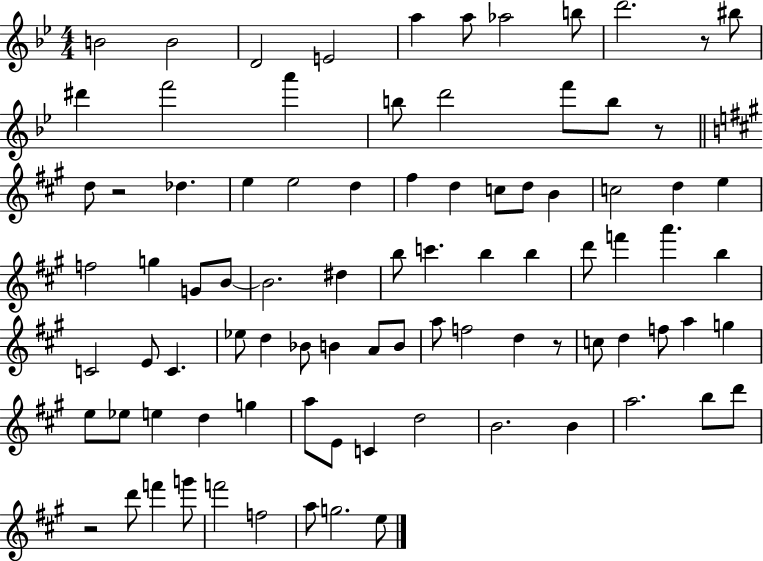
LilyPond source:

{
  \clef treble
  \numericTimeSignature
  \time 4/4
  \key bes \major
  b'2 b'2 | d'2 e'2 | a''4 a''8 aes''2 b''8 | d'''2. r8 bis''8 | \break dis'''4 f'''2 a'''4 | b''8 d'''2 f'''8 b''8 r8 | \bar "||" \break \key a \major d''8 r2 des''4. | e''4 e''2 d''4 | fis''4 d''4 c''8 d''8 b'4 | c''2 d''4 e''4 | \break f''2 g''4 g'8 b'8~ | b'2. dis''4 | b''8 c'''4. b''4 b''4 | d'''8 f'''4 a'''4. b''4 | \break c'2 e'8 c'4. | ees''8 d''4 bes'8 b'4 a'8 b'8 | a''8 f''2 d''4 r8 | c''8 d''4 f''8 a''4 g''4 | \break e''8 ees''8 e''4 d''4 g''4 | a''8 e'8 c'4 d''2 | b'2. b'4 | a''2. b''8 d'''8 | \break r2 d'''8 f'''4 g'''8 | f'''2 f''2 | a''8 g''2. e''8 | \bar "|."
}